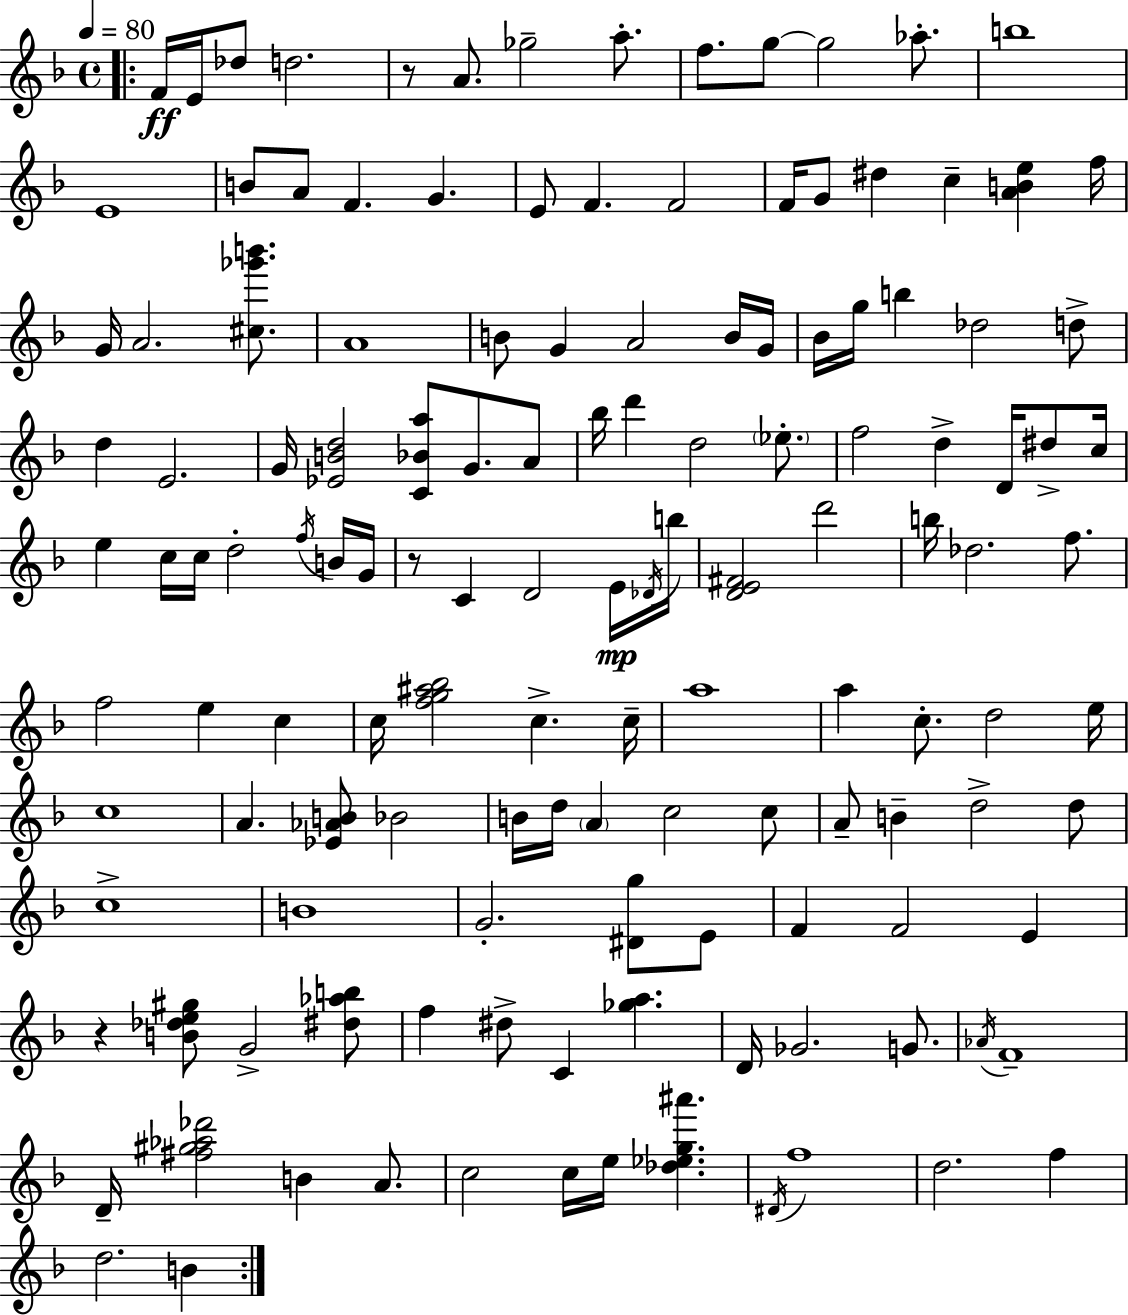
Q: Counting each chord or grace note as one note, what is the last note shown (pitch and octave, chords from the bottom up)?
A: B4